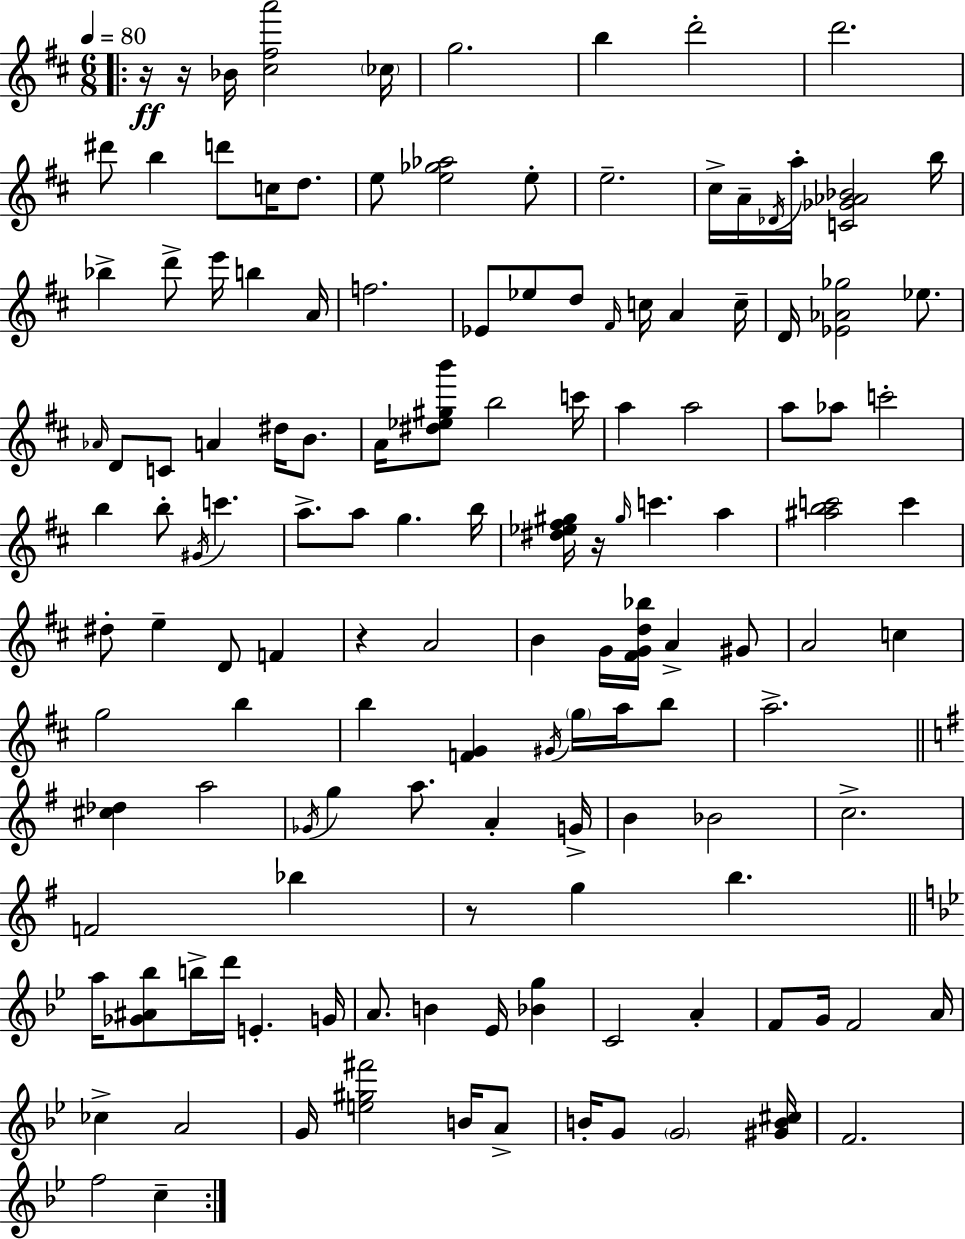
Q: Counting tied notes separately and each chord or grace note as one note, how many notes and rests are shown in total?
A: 136